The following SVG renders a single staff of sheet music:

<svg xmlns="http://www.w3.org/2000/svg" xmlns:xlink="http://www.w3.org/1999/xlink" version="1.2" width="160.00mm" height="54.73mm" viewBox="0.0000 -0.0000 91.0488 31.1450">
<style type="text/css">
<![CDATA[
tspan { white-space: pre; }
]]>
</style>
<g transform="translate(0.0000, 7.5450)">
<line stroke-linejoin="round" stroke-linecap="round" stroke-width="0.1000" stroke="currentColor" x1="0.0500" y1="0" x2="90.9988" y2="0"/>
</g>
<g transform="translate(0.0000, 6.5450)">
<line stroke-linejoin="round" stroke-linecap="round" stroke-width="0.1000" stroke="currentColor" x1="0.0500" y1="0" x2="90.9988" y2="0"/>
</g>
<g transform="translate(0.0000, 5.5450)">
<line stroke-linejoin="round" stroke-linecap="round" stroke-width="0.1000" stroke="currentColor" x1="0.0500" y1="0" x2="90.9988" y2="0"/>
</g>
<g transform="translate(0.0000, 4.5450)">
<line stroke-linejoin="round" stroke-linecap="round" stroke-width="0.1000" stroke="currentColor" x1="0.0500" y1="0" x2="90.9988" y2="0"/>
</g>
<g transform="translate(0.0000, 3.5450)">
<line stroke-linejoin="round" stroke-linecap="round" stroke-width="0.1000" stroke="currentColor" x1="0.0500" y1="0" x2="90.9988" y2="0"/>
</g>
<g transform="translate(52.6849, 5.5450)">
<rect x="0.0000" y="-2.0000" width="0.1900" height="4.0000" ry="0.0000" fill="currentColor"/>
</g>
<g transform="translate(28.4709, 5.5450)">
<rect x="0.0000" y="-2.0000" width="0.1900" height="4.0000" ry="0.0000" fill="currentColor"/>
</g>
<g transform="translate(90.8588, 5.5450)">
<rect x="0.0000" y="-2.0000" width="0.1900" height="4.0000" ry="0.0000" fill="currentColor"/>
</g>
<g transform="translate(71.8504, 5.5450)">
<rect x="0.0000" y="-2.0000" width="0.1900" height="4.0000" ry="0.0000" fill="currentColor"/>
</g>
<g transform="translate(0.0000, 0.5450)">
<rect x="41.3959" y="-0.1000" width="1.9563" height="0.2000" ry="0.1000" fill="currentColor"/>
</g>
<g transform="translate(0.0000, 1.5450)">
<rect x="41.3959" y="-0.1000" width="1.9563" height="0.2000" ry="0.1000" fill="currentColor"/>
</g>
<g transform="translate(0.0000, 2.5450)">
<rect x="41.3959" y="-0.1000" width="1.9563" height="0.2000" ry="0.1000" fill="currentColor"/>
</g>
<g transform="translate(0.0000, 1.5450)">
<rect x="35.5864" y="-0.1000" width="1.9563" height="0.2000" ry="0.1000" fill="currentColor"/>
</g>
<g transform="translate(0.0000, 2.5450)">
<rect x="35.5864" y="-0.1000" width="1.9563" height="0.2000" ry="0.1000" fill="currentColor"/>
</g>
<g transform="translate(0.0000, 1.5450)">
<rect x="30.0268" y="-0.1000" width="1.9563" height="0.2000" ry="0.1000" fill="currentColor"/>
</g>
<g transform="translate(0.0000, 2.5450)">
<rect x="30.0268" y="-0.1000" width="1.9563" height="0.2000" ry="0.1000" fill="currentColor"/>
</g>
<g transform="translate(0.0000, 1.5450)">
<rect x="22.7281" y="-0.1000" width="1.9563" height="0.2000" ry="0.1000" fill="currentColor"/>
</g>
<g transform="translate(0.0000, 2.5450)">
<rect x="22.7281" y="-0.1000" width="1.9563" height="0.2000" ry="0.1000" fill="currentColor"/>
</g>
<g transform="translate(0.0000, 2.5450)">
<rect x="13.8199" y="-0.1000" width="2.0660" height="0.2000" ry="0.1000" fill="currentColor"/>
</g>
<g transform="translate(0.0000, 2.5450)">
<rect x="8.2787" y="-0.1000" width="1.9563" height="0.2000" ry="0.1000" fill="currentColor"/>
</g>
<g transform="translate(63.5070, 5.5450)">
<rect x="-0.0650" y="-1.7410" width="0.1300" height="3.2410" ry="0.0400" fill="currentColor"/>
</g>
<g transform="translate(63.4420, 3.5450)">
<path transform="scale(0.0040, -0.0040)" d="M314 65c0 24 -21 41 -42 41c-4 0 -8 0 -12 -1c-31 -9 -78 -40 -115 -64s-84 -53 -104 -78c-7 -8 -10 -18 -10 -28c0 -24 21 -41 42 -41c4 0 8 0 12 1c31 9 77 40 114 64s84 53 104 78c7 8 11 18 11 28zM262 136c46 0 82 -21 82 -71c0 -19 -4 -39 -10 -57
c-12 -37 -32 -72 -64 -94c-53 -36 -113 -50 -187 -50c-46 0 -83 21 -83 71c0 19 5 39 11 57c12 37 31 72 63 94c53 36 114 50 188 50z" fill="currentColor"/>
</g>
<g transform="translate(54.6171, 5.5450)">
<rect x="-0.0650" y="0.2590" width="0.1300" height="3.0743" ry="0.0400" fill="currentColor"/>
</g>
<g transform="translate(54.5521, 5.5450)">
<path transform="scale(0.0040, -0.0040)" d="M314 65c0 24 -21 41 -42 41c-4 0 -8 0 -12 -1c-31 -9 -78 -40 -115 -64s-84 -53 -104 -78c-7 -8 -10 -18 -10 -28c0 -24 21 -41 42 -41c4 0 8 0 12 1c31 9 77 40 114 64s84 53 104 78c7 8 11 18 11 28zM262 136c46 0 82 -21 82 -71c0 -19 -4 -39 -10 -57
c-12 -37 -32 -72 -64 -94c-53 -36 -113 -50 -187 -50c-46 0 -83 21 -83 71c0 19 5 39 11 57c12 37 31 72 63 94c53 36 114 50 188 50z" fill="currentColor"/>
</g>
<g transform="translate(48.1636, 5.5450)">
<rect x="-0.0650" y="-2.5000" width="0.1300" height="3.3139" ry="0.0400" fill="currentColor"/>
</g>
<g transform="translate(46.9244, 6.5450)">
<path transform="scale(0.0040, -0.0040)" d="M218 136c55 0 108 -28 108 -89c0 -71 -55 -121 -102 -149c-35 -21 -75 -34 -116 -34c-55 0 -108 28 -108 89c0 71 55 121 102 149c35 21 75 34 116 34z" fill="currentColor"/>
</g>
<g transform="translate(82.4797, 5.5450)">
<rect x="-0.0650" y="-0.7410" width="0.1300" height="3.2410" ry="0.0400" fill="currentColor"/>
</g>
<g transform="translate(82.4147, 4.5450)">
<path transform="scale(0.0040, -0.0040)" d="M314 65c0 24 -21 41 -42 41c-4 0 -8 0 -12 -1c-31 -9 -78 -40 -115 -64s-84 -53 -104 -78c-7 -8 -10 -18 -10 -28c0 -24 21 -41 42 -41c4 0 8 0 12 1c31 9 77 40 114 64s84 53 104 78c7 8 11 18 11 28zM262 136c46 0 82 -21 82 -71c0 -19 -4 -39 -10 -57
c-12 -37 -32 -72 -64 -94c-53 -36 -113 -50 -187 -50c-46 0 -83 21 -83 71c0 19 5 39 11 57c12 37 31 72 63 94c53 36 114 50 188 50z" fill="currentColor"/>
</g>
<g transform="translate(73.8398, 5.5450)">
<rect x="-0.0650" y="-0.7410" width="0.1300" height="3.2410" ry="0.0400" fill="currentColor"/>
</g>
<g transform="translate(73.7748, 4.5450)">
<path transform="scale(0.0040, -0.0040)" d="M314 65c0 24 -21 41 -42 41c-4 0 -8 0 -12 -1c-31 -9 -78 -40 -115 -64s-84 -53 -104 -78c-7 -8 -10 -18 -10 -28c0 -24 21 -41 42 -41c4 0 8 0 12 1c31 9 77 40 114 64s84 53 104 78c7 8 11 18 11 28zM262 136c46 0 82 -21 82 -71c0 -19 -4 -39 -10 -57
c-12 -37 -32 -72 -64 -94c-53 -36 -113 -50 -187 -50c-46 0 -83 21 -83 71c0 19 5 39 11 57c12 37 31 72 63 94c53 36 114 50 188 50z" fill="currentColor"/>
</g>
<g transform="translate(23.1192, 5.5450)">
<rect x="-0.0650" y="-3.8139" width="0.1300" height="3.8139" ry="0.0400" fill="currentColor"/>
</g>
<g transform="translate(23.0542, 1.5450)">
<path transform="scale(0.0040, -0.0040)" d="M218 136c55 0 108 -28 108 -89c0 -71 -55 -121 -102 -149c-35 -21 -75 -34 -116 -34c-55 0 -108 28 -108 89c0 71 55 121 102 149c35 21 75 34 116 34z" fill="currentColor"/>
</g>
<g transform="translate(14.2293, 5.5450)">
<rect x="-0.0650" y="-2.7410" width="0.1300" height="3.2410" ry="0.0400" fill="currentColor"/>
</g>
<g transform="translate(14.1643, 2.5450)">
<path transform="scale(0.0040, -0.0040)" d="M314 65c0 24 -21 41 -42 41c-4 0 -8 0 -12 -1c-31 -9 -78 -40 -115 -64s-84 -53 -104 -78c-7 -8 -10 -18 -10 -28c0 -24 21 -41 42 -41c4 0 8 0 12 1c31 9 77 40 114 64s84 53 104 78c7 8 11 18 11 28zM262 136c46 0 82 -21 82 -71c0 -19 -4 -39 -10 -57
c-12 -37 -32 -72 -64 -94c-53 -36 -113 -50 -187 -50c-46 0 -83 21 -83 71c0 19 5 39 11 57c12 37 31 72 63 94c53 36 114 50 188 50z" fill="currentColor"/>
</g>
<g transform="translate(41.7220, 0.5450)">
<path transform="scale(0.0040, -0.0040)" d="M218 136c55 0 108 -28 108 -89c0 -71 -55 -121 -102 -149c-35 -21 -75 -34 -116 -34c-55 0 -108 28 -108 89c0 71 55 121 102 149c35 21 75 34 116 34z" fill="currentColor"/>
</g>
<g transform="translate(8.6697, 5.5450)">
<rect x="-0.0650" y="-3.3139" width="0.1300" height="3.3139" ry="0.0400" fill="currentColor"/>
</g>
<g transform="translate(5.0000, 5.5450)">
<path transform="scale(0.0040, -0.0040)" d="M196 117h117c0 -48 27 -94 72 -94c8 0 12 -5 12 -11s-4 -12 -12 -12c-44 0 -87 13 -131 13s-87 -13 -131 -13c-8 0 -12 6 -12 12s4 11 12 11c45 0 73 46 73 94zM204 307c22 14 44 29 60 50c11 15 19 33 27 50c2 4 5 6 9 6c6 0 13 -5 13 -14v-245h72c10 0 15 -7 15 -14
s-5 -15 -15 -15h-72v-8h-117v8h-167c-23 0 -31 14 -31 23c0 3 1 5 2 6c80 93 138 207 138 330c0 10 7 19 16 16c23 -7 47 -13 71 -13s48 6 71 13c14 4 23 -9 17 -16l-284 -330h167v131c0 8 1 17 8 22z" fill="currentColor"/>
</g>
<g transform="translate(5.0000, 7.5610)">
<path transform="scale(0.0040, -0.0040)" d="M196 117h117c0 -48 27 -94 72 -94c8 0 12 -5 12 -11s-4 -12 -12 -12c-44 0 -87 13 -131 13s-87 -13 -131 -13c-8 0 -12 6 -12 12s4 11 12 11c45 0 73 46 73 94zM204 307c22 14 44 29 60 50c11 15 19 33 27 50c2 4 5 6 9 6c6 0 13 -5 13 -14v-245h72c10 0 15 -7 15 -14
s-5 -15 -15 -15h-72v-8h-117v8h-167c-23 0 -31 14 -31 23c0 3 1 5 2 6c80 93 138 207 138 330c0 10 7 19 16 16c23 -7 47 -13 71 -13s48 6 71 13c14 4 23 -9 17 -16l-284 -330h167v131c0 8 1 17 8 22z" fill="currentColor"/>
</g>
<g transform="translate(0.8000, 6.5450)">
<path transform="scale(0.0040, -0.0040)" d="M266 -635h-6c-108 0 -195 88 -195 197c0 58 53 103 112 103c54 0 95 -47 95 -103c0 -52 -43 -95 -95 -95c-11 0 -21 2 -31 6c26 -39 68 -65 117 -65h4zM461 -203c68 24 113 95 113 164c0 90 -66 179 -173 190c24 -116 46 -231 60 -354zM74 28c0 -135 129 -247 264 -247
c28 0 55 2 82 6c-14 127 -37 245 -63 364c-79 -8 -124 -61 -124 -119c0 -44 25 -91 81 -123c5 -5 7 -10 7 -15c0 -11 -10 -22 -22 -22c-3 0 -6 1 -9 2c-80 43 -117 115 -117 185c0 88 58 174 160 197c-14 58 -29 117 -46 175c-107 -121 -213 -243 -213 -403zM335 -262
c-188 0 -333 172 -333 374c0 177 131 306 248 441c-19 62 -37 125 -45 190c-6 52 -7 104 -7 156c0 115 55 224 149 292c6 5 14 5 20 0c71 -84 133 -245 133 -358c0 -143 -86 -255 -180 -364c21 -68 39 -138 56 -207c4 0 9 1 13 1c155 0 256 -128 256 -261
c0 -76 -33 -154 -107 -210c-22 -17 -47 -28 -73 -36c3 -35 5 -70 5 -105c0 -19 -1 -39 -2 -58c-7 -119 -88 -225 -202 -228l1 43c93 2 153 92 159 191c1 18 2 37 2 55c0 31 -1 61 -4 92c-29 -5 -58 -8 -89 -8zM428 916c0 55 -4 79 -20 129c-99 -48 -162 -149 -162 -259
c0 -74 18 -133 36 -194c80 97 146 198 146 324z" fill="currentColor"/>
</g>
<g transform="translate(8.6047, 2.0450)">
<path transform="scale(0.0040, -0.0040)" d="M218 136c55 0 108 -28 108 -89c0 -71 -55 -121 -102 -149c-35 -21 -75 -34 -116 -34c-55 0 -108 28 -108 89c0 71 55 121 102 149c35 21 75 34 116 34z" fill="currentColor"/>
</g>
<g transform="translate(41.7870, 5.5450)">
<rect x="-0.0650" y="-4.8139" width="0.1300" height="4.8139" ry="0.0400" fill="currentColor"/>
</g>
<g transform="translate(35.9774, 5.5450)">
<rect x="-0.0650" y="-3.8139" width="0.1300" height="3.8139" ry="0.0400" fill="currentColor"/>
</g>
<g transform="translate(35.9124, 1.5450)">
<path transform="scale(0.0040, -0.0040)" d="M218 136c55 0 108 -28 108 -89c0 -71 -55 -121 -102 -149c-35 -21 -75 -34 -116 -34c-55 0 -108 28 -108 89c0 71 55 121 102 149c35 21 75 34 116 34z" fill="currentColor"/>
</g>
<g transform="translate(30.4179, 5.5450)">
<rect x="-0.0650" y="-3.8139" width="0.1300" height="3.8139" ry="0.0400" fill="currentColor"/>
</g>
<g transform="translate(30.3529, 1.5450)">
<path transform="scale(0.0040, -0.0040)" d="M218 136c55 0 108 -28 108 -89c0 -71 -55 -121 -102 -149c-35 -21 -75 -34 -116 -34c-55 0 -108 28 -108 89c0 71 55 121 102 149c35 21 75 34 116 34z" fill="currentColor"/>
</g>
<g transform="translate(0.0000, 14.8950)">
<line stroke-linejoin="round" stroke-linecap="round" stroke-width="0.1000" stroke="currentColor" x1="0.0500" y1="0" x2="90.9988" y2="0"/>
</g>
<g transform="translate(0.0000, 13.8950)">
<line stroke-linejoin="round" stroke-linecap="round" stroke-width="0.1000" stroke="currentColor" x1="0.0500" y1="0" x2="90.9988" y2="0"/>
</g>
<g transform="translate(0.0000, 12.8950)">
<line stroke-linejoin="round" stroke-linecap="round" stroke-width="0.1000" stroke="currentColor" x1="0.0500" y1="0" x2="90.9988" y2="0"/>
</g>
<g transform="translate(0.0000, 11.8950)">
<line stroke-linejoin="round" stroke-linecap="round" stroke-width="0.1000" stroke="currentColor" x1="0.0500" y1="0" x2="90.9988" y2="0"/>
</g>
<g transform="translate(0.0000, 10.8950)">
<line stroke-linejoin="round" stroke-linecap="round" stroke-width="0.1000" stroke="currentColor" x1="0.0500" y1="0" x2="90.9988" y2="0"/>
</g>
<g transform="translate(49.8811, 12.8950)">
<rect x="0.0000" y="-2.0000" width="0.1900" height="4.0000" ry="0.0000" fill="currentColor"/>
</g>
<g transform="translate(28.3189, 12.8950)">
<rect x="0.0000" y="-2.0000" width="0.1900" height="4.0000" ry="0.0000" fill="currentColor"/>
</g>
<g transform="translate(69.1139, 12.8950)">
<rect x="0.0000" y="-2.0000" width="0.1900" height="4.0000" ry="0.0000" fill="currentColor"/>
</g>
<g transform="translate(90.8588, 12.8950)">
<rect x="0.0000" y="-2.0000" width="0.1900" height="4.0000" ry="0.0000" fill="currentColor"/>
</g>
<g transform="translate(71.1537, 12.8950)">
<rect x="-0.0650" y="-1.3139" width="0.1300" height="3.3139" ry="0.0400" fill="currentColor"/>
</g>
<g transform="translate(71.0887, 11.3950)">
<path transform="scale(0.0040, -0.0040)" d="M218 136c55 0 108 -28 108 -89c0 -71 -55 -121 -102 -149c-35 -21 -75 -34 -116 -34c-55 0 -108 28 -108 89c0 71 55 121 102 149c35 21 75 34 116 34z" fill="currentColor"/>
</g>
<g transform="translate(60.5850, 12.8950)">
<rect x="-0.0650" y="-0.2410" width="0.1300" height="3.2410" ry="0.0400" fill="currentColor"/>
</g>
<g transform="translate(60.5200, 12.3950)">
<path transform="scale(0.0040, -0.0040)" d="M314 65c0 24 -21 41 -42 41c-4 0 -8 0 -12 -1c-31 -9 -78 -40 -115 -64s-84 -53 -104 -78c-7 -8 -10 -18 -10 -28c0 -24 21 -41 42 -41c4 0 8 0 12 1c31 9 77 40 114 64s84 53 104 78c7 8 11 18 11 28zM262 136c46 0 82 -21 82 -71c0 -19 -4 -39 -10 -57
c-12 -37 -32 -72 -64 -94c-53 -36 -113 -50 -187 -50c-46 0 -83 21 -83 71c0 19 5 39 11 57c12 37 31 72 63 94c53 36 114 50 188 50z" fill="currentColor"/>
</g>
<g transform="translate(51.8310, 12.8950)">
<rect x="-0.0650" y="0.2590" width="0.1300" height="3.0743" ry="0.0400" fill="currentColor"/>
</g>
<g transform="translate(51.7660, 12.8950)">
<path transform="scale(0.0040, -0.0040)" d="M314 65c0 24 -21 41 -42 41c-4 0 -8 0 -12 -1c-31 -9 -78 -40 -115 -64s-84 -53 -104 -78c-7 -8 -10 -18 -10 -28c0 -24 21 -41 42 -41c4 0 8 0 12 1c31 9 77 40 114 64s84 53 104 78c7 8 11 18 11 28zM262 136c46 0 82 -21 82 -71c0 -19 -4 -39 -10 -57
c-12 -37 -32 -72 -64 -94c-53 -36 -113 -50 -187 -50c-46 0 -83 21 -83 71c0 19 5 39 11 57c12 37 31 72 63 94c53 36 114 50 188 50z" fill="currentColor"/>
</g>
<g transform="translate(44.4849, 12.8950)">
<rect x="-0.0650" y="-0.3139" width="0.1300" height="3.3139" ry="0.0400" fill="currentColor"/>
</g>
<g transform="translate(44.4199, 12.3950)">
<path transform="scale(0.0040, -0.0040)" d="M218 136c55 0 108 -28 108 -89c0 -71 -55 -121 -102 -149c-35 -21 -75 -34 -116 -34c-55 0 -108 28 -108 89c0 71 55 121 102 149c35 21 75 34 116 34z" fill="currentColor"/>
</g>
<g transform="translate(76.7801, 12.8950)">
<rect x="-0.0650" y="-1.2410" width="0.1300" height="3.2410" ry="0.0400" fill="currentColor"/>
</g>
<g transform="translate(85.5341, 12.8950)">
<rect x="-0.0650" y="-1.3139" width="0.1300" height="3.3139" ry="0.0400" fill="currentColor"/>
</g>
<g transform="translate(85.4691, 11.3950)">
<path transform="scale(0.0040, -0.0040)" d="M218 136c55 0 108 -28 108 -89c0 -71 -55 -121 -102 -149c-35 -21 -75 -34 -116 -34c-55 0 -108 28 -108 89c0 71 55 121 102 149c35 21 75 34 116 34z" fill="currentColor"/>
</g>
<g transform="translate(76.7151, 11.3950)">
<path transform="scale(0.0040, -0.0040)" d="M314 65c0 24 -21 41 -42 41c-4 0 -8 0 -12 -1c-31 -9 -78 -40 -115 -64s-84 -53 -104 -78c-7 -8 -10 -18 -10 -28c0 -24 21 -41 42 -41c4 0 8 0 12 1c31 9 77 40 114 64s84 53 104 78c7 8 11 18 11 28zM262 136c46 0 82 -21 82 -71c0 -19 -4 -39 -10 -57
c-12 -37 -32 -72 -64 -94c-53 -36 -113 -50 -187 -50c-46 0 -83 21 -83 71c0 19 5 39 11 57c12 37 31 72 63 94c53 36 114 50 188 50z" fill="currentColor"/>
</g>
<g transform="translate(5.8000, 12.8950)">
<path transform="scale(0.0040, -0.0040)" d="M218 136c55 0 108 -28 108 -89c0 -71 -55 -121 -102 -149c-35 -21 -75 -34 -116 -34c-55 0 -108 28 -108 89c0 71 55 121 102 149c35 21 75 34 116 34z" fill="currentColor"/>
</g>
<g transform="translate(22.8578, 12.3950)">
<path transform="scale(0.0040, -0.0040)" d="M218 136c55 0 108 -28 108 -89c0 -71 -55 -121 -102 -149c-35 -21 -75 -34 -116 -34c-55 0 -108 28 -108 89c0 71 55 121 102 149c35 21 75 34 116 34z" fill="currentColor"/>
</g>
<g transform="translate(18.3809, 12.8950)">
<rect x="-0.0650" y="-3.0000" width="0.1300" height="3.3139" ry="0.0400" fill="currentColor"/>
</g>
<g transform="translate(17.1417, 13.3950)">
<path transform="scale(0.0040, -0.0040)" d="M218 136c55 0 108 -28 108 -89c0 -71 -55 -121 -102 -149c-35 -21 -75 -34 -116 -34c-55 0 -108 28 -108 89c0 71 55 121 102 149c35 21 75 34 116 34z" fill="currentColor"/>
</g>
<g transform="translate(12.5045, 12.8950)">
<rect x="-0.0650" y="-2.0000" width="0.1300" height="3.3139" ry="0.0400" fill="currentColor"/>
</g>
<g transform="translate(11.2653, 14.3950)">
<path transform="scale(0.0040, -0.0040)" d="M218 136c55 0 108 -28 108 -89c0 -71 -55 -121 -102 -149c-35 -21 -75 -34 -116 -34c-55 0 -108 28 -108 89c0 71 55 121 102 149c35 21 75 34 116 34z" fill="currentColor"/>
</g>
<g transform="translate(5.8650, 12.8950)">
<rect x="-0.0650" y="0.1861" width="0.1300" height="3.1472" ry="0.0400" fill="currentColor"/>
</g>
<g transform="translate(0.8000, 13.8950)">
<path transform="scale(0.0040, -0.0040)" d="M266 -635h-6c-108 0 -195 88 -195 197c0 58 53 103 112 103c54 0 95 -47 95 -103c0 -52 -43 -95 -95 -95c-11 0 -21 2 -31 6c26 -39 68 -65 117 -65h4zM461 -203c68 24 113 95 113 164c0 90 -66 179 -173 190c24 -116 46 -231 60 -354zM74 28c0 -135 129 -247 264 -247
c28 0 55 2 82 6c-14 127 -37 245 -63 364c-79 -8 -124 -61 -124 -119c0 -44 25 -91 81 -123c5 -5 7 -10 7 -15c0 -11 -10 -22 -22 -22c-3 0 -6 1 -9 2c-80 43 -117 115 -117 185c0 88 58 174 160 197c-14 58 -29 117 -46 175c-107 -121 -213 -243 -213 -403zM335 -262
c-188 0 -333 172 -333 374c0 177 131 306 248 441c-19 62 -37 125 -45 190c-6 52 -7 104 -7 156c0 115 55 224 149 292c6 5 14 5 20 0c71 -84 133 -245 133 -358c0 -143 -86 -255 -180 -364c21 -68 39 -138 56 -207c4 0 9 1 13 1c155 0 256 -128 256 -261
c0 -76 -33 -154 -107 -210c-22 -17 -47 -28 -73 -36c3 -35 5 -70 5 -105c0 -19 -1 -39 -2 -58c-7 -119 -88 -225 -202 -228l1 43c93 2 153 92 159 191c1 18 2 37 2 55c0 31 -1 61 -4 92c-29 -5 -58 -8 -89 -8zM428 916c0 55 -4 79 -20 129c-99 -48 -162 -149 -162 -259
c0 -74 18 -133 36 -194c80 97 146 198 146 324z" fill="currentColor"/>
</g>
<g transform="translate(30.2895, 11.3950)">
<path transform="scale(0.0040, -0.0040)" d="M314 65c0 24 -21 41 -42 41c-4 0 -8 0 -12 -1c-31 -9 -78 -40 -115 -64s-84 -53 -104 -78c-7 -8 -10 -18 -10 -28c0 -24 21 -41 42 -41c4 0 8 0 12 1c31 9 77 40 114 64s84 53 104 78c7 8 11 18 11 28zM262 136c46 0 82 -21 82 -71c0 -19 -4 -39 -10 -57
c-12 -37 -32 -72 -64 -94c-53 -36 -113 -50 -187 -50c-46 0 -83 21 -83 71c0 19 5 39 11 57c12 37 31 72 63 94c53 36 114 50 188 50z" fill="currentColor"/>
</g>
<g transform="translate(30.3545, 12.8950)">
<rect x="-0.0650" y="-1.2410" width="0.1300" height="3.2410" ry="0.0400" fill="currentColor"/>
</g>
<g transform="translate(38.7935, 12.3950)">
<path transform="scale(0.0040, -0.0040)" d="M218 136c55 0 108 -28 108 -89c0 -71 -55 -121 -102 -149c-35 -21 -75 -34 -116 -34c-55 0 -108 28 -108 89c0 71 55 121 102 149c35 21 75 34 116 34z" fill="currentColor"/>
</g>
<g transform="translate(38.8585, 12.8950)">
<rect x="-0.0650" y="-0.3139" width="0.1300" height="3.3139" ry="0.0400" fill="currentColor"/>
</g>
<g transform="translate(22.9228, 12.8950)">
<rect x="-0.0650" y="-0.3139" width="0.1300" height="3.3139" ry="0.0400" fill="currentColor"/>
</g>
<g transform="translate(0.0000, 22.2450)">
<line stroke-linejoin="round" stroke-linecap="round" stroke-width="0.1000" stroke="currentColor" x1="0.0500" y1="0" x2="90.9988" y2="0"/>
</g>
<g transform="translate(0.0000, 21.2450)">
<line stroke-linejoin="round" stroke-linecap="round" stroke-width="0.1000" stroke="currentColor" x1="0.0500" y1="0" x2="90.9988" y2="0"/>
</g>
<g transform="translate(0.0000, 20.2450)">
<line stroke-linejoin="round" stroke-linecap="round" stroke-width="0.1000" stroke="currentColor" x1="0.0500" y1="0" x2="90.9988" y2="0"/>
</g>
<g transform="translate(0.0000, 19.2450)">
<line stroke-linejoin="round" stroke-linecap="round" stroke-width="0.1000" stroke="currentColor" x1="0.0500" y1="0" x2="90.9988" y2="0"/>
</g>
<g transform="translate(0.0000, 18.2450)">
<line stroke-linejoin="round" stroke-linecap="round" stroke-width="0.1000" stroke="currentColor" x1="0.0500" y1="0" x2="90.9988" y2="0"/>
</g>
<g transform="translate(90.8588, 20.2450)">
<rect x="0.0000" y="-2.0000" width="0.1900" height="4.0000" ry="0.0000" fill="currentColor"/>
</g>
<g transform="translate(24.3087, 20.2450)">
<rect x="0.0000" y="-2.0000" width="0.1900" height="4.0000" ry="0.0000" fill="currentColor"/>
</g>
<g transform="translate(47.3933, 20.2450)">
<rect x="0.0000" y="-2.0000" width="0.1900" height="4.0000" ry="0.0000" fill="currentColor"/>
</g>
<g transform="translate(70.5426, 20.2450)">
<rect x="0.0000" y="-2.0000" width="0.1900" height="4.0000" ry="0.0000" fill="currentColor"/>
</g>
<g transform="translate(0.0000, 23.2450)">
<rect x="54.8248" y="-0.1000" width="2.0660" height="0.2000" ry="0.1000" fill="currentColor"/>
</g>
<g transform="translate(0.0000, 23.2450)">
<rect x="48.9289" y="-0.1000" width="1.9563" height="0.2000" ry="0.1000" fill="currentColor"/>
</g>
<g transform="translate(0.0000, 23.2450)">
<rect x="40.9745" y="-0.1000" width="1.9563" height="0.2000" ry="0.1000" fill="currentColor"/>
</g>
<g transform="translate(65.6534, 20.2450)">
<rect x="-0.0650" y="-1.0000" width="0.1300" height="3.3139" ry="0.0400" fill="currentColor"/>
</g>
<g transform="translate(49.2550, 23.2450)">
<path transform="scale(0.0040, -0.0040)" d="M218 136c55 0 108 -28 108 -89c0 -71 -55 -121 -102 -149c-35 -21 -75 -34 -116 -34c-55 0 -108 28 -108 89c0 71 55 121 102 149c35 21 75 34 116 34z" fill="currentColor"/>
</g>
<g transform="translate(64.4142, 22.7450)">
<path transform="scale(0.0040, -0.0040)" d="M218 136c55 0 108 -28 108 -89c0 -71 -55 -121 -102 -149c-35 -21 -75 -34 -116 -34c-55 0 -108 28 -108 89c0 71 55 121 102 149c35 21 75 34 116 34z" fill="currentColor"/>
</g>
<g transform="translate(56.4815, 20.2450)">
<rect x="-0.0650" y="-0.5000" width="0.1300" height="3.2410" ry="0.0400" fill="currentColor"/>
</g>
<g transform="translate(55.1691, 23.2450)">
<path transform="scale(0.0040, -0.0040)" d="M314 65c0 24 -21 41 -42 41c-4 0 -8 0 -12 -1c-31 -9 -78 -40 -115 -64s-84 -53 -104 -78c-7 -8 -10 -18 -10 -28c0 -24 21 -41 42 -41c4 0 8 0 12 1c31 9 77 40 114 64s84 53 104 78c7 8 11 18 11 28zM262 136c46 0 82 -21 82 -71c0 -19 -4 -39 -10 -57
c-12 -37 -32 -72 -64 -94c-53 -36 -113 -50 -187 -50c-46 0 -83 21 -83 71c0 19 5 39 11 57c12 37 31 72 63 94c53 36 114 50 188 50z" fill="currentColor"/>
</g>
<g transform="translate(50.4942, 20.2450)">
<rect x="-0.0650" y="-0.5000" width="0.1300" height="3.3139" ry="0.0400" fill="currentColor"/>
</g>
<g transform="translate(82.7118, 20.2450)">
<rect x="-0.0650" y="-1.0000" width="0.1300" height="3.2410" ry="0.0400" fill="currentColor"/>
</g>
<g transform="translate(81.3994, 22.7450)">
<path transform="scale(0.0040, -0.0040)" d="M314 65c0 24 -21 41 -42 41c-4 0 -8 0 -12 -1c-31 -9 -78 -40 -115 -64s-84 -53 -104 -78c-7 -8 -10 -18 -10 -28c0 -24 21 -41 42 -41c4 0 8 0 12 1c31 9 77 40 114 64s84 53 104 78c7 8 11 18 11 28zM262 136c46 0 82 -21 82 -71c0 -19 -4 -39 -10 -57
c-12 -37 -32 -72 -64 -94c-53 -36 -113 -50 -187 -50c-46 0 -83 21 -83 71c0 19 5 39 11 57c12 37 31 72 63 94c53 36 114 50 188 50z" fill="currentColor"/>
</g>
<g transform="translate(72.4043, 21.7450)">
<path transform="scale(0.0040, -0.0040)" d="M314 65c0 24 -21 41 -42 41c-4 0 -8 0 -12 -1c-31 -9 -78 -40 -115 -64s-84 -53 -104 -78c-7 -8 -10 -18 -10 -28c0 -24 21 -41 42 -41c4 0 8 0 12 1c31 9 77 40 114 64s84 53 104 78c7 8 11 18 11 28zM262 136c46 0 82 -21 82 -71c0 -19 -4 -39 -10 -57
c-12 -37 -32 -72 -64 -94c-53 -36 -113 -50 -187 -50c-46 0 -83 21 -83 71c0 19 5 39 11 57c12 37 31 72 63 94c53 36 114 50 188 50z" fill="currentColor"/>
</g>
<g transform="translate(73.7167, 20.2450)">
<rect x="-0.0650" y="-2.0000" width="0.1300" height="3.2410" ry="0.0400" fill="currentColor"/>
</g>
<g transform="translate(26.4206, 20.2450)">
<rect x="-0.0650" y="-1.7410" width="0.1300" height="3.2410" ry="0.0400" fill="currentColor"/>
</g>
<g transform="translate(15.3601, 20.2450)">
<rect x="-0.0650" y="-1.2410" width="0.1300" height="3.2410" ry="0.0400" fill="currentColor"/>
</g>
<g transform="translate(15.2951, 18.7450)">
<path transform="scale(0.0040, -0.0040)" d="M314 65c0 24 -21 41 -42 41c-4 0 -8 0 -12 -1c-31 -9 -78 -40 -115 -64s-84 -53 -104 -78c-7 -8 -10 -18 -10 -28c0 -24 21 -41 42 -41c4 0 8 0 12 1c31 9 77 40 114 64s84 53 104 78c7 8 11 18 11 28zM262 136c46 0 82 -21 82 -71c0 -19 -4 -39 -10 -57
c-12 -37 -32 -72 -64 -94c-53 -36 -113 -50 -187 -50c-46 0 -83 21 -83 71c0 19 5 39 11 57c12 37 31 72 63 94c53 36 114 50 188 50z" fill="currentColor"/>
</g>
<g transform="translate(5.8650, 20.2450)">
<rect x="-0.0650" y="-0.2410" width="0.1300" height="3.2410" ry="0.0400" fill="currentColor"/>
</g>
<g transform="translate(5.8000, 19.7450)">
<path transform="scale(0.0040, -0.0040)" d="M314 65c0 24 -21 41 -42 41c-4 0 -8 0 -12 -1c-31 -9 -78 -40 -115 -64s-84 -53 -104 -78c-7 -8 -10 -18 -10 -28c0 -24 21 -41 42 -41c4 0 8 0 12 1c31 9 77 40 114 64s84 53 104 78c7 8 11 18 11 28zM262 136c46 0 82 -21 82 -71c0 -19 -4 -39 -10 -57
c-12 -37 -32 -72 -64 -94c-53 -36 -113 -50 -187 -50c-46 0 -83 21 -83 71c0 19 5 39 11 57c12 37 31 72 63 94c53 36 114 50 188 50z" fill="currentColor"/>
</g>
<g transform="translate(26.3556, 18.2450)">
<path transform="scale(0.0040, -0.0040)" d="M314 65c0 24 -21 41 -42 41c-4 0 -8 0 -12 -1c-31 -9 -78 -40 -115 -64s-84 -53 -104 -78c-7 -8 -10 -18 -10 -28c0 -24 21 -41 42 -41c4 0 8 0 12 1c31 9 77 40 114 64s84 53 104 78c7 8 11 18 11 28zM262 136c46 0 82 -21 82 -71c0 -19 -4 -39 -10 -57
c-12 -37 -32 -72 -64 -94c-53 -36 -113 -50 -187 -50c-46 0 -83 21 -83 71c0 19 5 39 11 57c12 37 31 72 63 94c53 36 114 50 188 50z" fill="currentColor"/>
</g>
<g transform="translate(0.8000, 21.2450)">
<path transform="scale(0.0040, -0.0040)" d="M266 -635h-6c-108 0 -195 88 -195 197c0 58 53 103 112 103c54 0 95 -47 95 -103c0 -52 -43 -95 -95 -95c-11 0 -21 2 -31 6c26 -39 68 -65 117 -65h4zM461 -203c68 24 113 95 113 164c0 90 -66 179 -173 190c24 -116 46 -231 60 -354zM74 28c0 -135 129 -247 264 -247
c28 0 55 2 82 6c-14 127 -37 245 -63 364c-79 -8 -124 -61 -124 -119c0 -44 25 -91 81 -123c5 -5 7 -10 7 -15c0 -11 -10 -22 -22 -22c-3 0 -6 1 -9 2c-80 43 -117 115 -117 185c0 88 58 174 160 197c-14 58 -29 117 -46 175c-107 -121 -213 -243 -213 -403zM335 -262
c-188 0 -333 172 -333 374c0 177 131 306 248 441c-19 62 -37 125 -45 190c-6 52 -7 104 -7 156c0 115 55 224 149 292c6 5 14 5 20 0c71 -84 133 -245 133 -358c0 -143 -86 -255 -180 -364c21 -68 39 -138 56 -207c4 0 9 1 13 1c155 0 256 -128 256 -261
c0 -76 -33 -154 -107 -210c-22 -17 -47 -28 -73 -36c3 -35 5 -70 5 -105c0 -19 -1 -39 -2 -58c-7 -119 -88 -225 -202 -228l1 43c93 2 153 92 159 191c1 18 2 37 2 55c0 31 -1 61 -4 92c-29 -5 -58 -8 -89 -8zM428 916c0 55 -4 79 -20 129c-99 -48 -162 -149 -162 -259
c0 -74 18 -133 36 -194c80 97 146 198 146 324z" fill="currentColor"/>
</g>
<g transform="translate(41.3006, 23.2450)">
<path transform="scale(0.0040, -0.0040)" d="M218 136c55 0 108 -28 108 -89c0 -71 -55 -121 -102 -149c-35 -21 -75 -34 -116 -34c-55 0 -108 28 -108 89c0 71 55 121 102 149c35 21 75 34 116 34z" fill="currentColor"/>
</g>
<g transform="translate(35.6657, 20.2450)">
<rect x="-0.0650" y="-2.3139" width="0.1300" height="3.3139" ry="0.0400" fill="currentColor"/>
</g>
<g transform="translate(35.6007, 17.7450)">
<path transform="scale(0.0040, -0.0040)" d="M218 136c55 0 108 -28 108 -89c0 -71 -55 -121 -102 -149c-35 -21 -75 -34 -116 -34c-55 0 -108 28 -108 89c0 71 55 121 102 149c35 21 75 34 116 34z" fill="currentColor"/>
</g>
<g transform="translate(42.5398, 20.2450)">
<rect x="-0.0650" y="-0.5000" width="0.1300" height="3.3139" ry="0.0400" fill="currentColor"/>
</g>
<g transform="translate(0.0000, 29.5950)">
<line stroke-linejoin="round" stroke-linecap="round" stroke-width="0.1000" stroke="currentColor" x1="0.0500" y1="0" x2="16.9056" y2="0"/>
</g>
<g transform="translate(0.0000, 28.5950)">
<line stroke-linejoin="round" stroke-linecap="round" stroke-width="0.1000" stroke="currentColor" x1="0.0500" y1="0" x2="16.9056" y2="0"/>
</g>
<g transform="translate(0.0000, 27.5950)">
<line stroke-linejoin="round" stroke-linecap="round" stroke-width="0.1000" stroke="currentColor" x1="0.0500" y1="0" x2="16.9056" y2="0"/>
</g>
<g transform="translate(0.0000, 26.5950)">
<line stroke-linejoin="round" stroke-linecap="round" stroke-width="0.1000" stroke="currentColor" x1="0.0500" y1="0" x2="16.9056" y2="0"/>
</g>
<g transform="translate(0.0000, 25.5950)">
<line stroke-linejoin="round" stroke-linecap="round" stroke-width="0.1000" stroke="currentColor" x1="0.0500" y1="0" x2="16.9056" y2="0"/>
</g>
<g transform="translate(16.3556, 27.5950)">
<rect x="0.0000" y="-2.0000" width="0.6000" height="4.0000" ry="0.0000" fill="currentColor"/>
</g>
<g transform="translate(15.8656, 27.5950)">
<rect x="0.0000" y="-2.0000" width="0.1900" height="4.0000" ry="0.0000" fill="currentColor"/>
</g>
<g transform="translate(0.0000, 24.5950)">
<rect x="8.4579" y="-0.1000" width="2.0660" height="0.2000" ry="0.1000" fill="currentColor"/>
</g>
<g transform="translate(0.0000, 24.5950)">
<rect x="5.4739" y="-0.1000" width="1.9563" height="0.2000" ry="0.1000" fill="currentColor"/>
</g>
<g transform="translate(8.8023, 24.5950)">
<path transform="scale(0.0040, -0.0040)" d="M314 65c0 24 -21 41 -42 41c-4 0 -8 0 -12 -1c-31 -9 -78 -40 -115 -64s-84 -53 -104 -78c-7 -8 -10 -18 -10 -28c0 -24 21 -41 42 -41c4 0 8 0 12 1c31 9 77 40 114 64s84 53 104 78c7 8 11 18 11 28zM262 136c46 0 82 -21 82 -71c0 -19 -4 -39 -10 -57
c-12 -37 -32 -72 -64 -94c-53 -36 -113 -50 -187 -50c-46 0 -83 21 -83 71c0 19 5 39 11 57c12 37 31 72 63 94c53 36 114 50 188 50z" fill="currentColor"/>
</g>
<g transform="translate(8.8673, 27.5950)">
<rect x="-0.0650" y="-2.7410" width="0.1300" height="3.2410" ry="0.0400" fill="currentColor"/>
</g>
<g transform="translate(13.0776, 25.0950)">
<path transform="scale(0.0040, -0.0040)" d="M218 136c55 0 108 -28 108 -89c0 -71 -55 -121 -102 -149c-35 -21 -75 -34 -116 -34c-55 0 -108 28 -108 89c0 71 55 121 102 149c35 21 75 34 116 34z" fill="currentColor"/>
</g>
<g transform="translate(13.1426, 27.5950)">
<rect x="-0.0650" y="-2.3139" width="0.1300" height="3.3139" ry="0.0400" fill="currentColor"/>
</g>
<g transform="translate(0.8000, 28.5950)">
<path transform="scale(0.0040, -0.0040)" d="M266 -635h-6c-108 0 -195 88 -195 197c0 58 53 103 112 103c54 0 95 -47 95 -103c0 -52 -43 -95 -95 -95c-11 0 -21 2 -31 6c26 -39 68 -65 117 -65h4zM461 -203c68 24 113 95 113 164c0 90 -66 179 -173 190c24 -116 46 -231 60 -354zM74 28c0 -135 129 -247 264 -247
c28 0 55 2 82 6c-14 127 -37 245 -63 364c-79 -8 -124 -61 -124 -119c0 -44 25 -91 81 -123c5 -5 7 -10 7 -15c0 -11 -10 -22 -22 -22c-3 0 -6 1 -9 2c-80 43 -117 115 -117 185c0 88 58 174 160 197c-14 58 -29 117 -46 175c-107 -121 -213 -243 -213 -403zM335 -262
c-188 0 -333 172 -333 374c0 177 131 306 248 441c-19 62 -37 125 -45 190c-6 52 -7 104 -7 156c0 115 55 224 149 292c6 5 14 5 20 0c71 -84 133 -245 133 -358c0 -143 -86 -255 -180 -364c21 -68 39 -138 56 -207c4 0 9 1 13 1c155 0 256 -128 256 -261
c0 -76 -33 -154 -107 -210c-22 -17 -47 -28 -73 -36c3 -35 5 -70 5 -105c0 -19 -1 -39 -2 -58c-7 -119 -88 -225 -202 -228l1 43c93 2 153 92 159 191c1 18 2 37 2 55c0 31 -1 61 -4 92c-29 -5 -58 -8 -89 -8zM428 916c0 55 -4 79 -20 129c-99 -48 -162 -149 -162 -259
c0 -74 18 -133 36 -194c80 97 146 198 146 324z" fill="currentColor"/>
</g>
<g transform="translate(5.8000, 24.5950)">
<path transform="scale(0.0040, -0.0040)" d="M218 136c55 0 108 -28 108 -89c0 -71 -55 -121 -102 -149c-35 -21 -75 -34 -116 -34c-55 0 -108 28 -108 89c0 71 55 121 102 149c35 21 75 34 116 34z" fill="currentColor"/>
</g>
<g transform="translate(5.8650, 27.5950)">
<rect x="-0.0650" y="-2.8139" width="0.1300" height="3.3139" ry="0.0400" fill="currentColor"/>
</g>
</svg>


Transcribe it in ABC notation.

X:1
T:
M:4/4
L:1/8
K:C
b2 a4 c'2 | c'2 c'2 e'2 G2 | B4 f4 | d4 d4 |
B2 F2 A2 c2 | e4 c2 c2 | B4 c4 | e2 e4 e2 |
c4 e4 | f4 g2 C2 | C2 C4 D2 | F4 D4 |
a2 a4 g2 |]